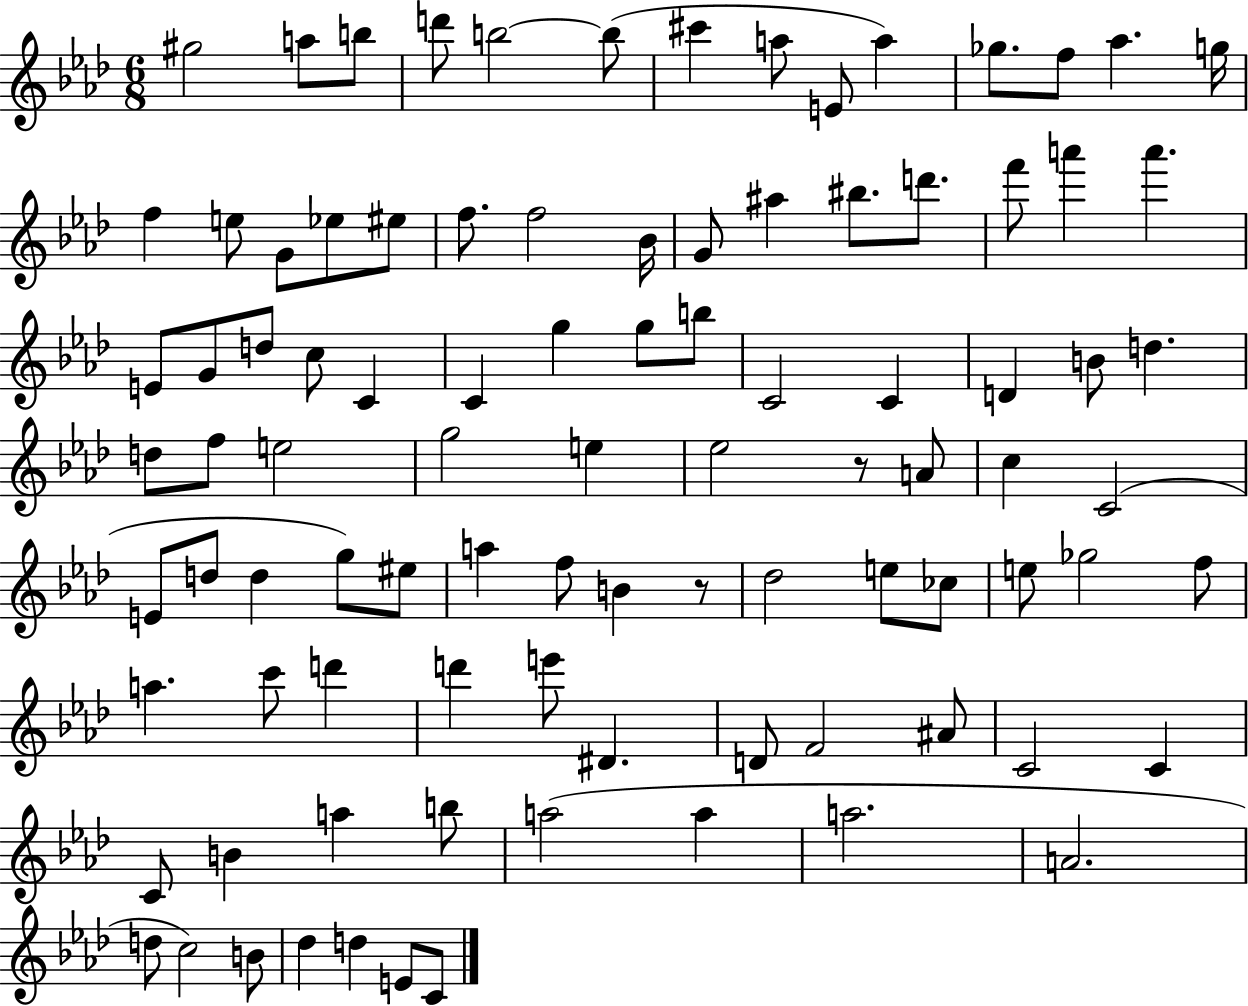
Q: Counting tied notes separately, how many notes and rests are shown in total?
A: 94